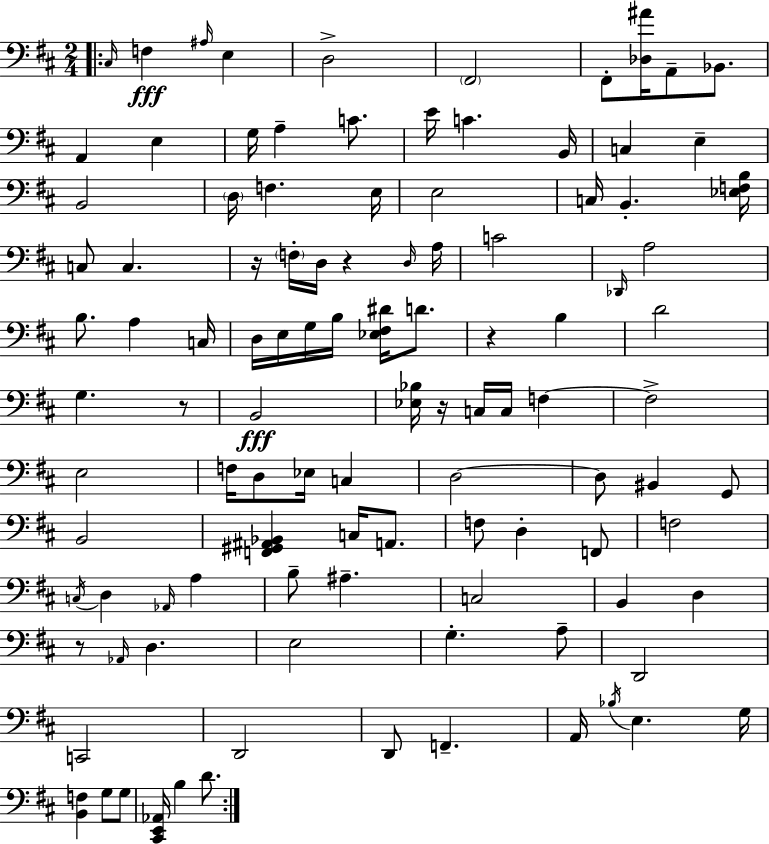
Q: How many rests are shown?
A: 6